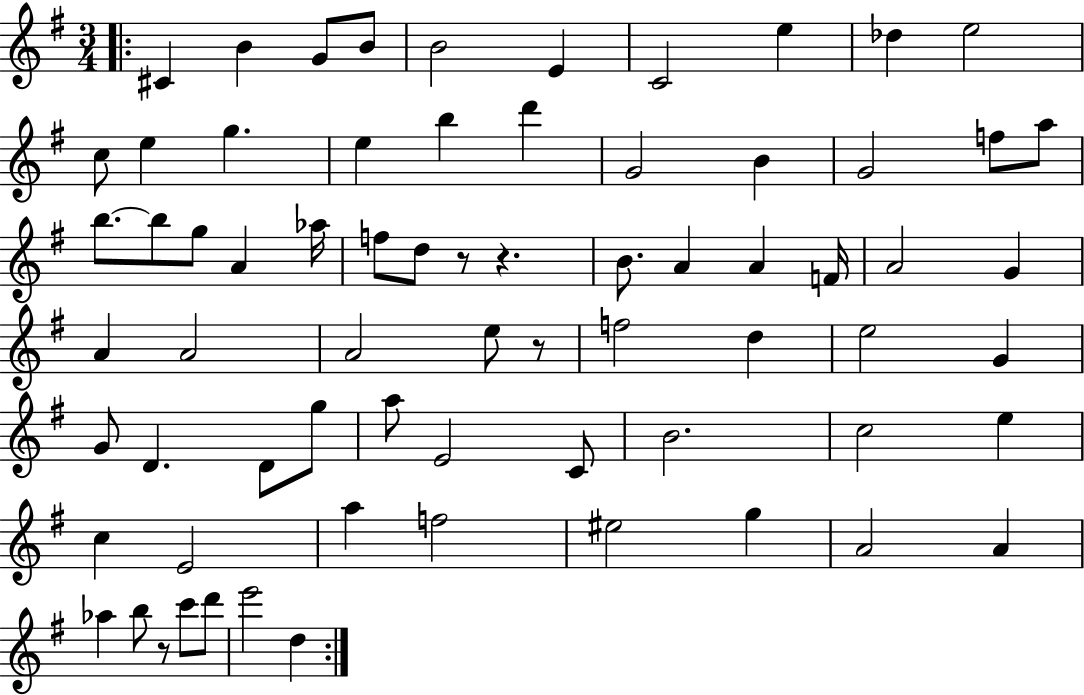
X:1
T:
M:3/4
L:1/8
K:G
|: ^C2 B2 G B | B4 E2 | C4 e2 | _d2 e4 |
c e2 g3 | e2 b2 d'2 | G4 B2 | G4 =f a |
b3/2- b g A2 _a/2 | =f d z z3 | B3/2 A2 A2 =F/2 | A4 G2 |
A2 A4 | A4 e z | =f4 d2 | e4 G2 |
G D3 D g | a E4 C | B6 | c4 e2 |
c2 E4 | a2 =f4 | ^e4 g2 | A4 A2 |
_a2 b z c' d' | e'4 d2 :|